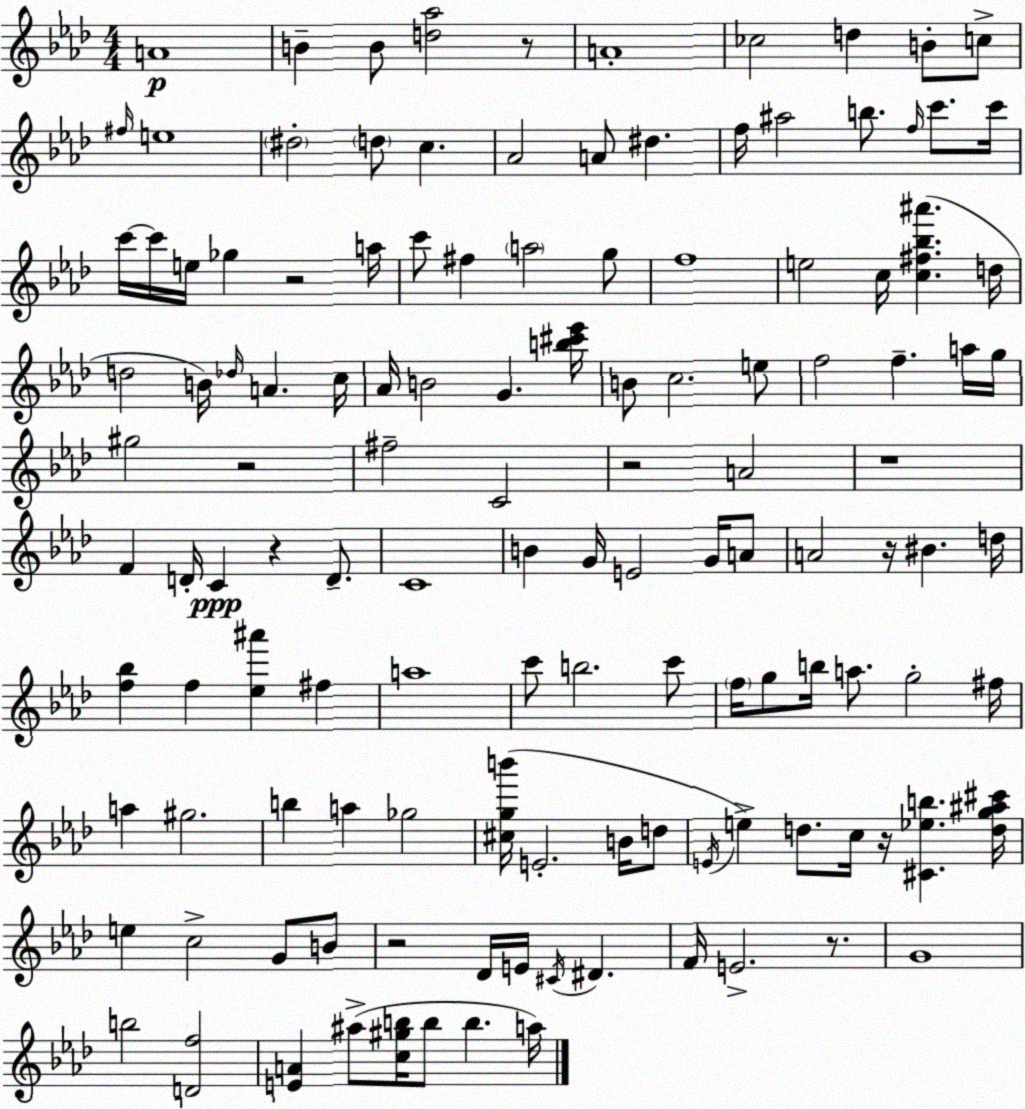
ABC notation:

X:1
T:
M:4/4
L:1/8
K:Fm
!p!=A8 | !tenuto!=B2 =B [=da]4 z | .=A8 | _c4 =d2 .=B !accent!=c |
{^f/2} =e8 | .^d4 =d c3 | A4 =A ^d3 | f/2 ^a4 =b3/2 {f/2} c'3/2 c'/2 |
c'/2- c'/2 =e/2 _g2 z4 =a/2 | c' ^f2 =a4 g | f8 | =e4 c/2 ([c^fb^a']3 =d/2 |
=d4 =B/2) {_d/2} =A3 c/2 | A/2 =B4 G3 [=b^c'e']/2 | =B c6 =e | f4 !tenuto!f3 =a/2 g/2 |
^g4 z4 | !tenuto!^f4 C4 | z4 =A4 | z8 |
F2 .=D/2 !ppp!C2 z2 !tenuto!=D3/2 | C8 | =B2 G/2 =E4 G/2 =A | =A4 z/2 ^B3 =d/2 |
[fb]2 f2 [e^a']2 ^f2 | =a8 | c' =b6 c' | f/2 g =b/2 =a3/2 .g4 ^f/2 |
=a2 ^g6 | =b2 =a2 _g4 | ([^cg=b']/2 .=E6 =B/2 =d | {/=E/2} !accent!=e2) =d3/2 c/2 z/2 [^C_e=b]3 [=dg^a^c']/2 |
=e2 !accent!c4 G =B | z4 D/2 =E/2 {/^C/2} ^D3 | F/2 !accent!=E6 z3/2 | G8 |
=b4 [=Df]4 | [=E=A]2 (!accent!^a [c^g=b]/2 =b =b3 =a/2) |]